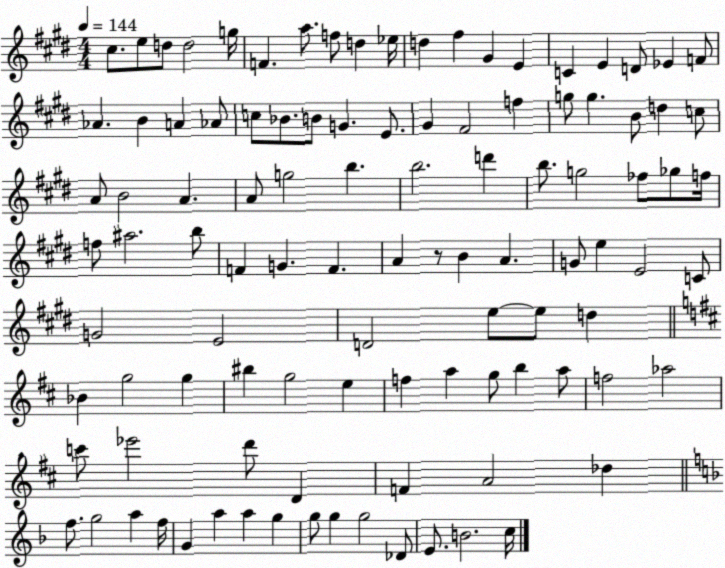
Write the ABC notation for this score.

X:1
T:
M:4/4
L:1/8
Q:1/4=144
K:E
c3/2 e =d =d4 =g/2 | =F3 a3/2 =f =d2 _e/2 | =d2 f2 G2 E2 | =C2 E2 =D _E2 =F |
_A3 B2 =A2 _A | =c _B3/2 =B =G3 E3/2 | G2 F4 =f2 | =g =g3 B =d2 =c |
A B4 A3 | A =g4 b3 | b6 =d'2 | b3/2 =g4 _f _g =f/2 |
=f ^a6 b | =F2 =G3 =F3 | A2 z B2 A3 | =G e2 E4 =C |
=G4 E4 | =D4 e- e =d2 ||
K:D
_B2 g4 g2 | ^b2 g4 e2 | =f2 a2 g b2 a | =f4 _a4 |
=c' _e'4 d' D2 | =F2 A4 _d2 ||
K:F
f3/2 g4 a2 f/2 | G2 a2 a2 g2 | g g2 g4 _D | E3/2 =B6 c/2 |]